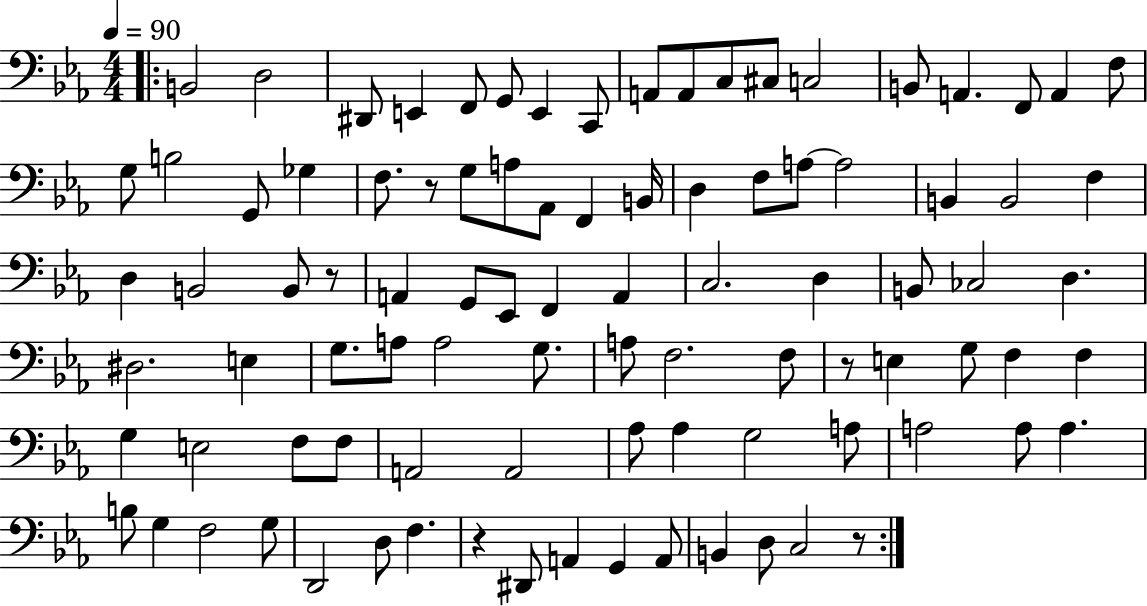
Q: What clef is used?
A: bass